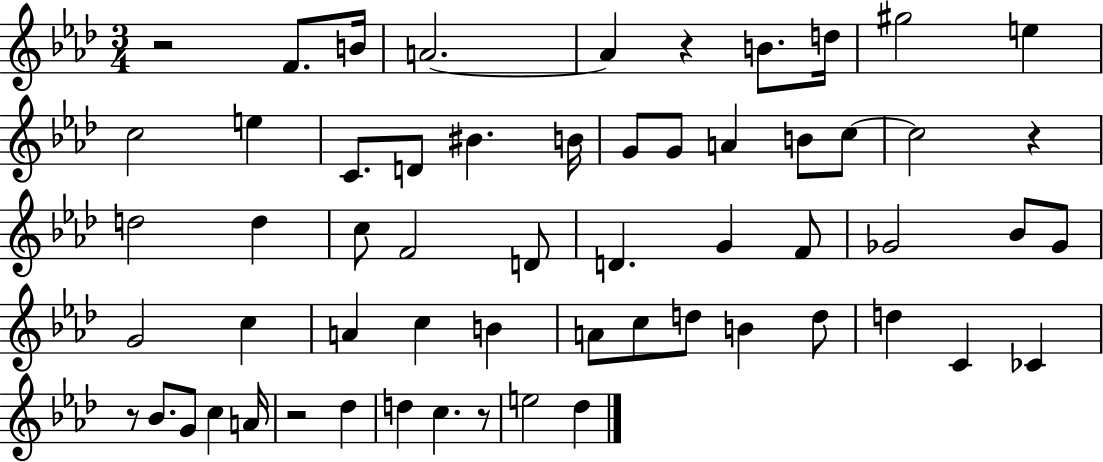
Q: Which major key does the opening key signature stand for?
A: Ab major